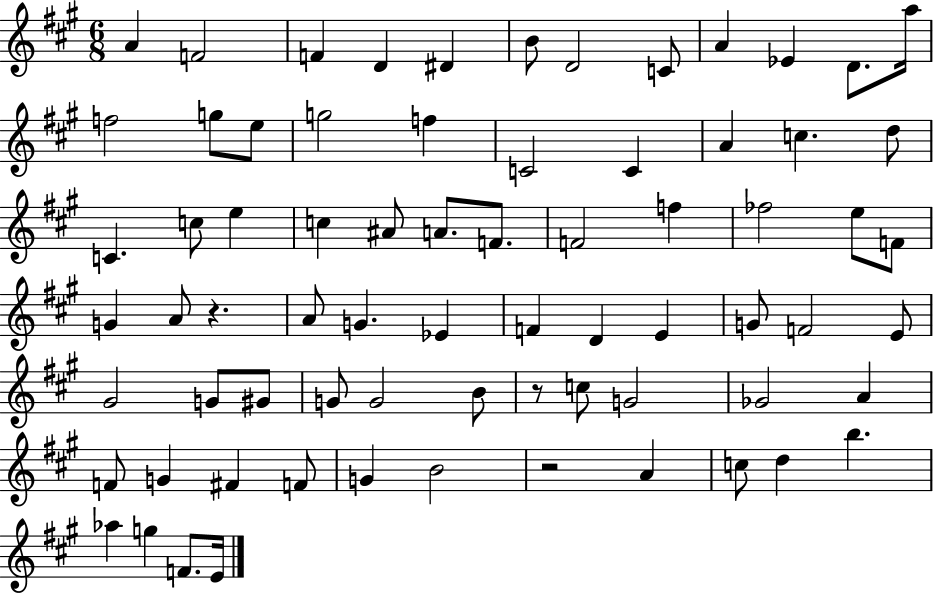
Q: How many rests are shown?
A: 3